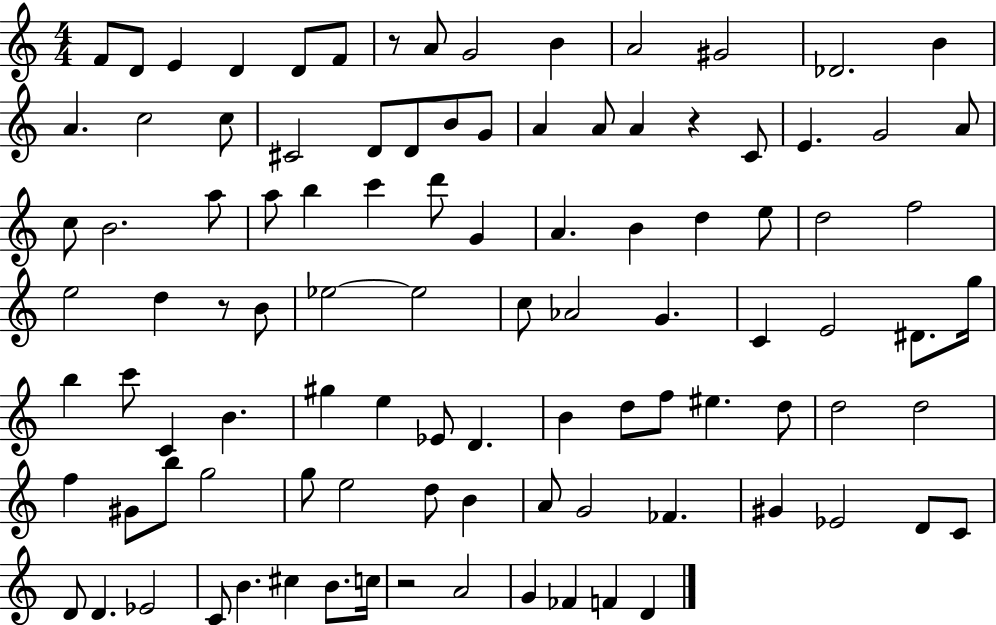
{
  \clef treble
  \numericTimeSignature
  \time 4/4
  \key c \major
  f'8 d'8 e'4 d'4 d'8 f'8 | r8 a'8 g'2 b'4 | a'2 gis'2 | des'2. b'4 | \break a'4. c''2 c''8 | cis'2 d'8 d'8 b'8 g'8 | a'4 a'8 a'4 r4 c'8 | e'4. g'2 a'8 | \break c''8 b'2. a''8 | a''8 b''4 c'''4 d'''8 g'4 | a'4. b'4 d''4 e''8 | d''2 f''2 | \break e''2 d''4 r8 b'8 | ees''2~ ees''2 | c''8 aes'2 g'4. | c'4 e'2 dis'8. g''16 | \break b''4 c'''8 c'4 b'4. | gis''4 e''4 ees'8 d'4. | b'4 d''8 f''8 eis''4. d''8 | d''2 d''2 | \break f''4 gis'8 b''8 g''2 | g''8 e''2 d''8 b'4 | a'8 g'2 fes'4. | gis'4 ees'2 d'8 c'8 | \break d'8 d'4. ees'2 | c'8 b'4. cis''4 b'8. c''16 | r2 a'2 | g'4 fes'4 f'4 d'4 | \break \bar "|."
}